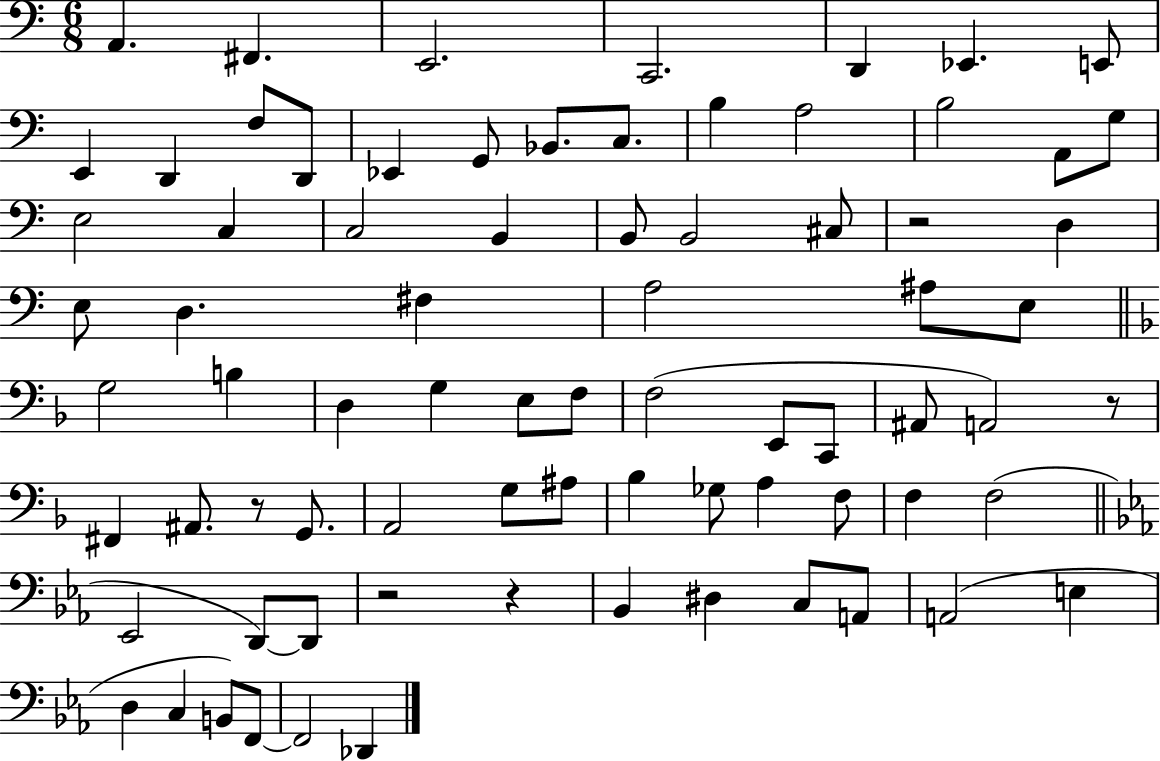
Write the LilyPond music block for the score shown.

{
  \clef bass
  \numericTimeSignature
  \time 6/8
  \key c \major
  a,4. fis,4. | e,2. | c,2. | d,4 ees,4. e,8 | \break e,4 d,4 f8 d,8 | ees,4 g,8 bes,8. c8. | b4 a2 | b2 a,8 g8 | \break e2 c4 | c2 b,4 | b,8 b,2 cis8 | r2 d4 | \break e8 d4. fis4 | a2 ais8 e8 | \bar "||" \break \key d \minor g2 b4 | d4 g4 e8 f8 | f2( e,8 c,8 | ais,8 a,2) r8 | \break fis,4 ais,8. r8 g,8. | a,2 g8 ais8 | bes4 ges8 a4 f8 | f4 f2( | \break \bar "||" \break \key c \minor ees,2 d,8~) d,8 | r2 r4 | bes,4 dis4 c8 a,8 | a,2( e4 | \break d4 c4 b,8) f,8~ | f,2 des,4 | \bar "|."
}